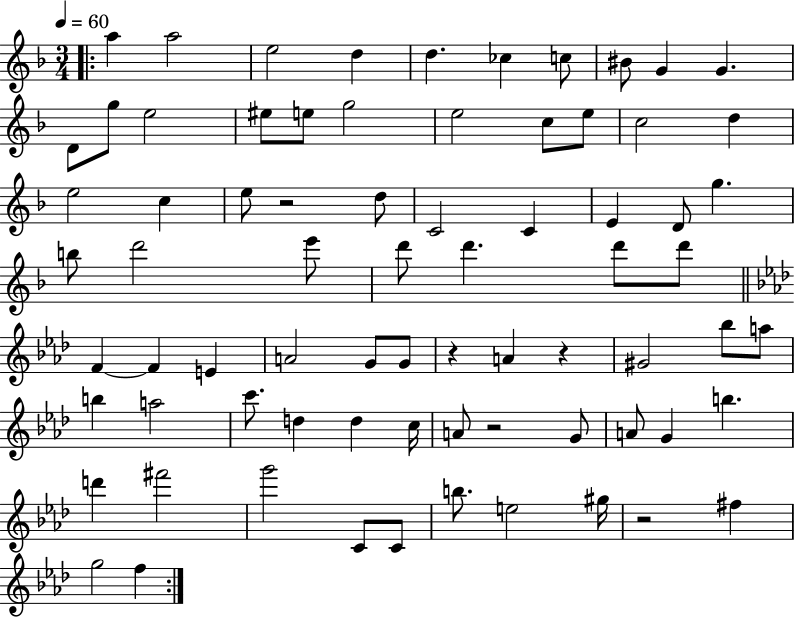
X:1
T:
M:3/4
L:1/8
Q:1/4=60
K:F
|: a2 a4 | e4 d2 | d3 _c2 =c | ^B G2 G3 |
D g e4 | ^e =e g4 | e4 c e | c4 d2 |
e4 c2 | e z4 d | C4 C2 | E2 D g3 |
=b d'4 e' | d' d'3 d' d' ||
K:Ab
F2- F2 =E2 | =A4 G G | z2 =A2 z2 | ^G4 b =a |
=b2 =a4 | c'3/2 =d2 =d2 c/2 | =A z4 G | =A G2 =b3 |
=d'2 ^f'4 | g'4 C C | =b3/2 =e4 ^g/2 | z4 ^f2 |
g4 f2 :|